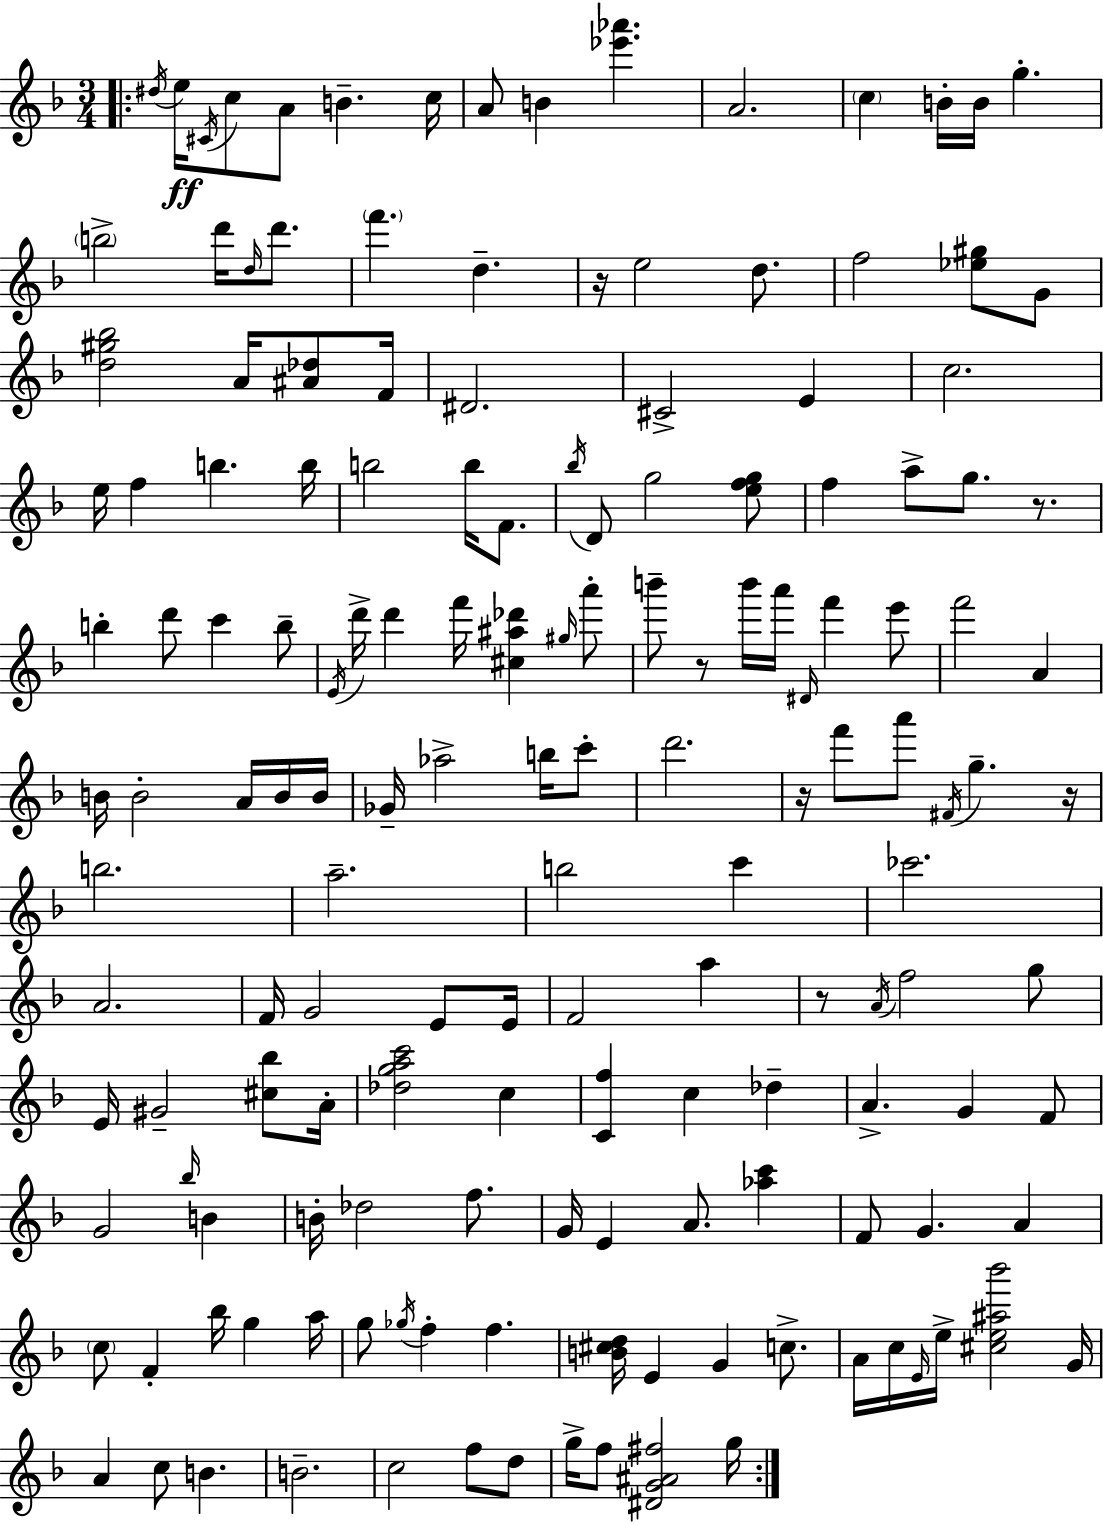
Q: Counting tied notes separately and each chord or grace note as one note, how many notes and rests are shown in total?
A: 157